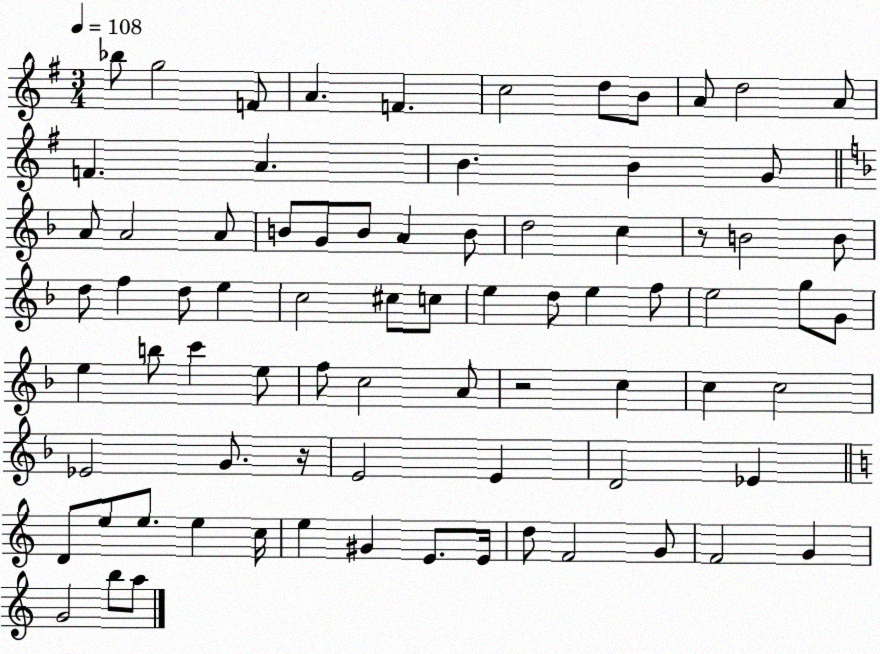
X:1
T:
M:3/4
L:1/8
Q:1/4=108
K:G
_b g4 =F | A3 =F3 | c4 d B | A d4 A |
=F3 A3 | B3 B2 G ||
K:Dm
A A4 A | =B G =B A2 =B | d4 c2 | z =B4 =B |
d f2 d e2 | c4 ^c =c | e2 d e2 f | e4 g G |
e2 =b c'2 e | f c4 A | z4 c2 | c2 c4 |
_E4 G3/2 z/2 | E4 E2 | D4 _E2 ||
K:C
D e e3/2 e2 c/2 | e2 ^G2 E3/2 E/2 | d F4 G | F4 G2 |
G4 b a |]